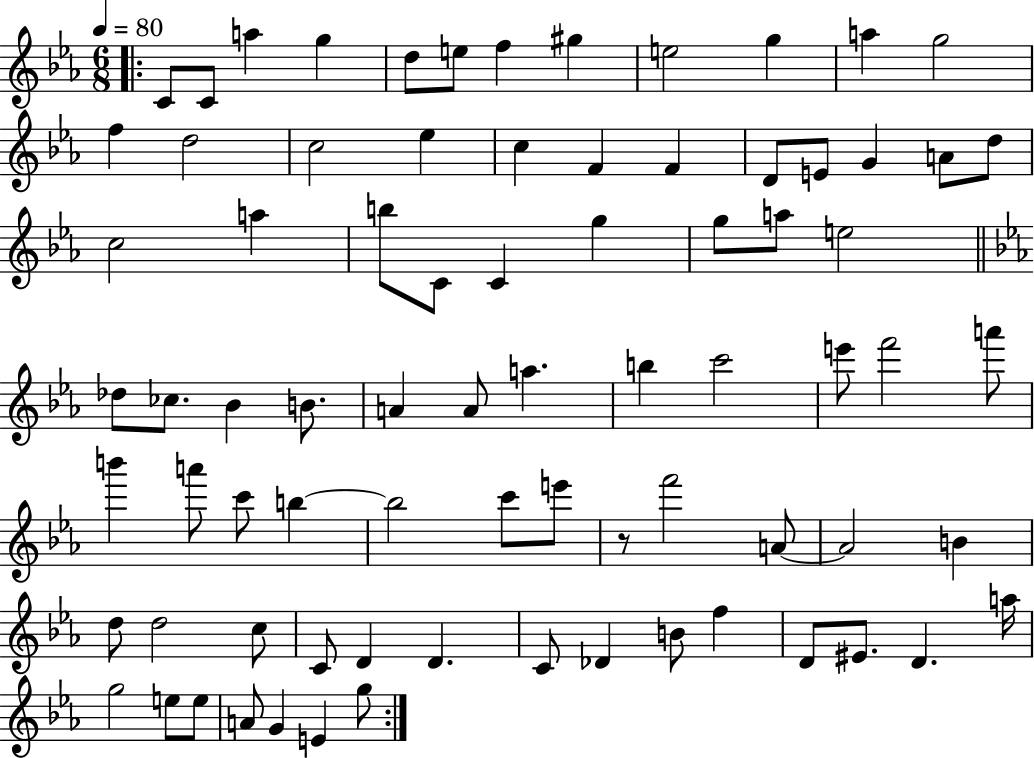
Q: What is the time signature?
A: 6/8